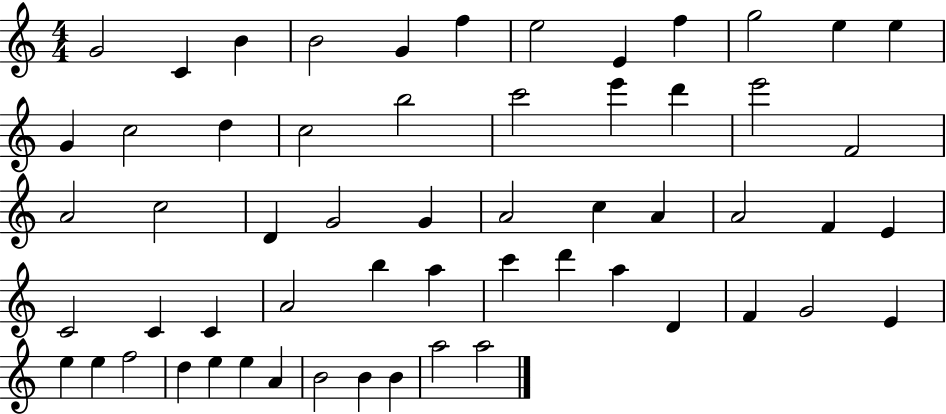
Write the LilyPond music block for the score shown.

{
  \clef treble
  \numericTimeSignature
  \time 4/4
  \key c \major
  g'2 c'4 b'4 | b'2 g'4 f''4 | e''2 e'4 f''4 | g''2 e''4 e''4 | \break g'4 c''2 d''4 | c''2 b''2 | c'''2 e'''4 d'''4 | e'''2 f'2 | \break a'2 c''2 | d'4 g'2 g'4 | a'2 c''4 a'4 | a'2 f'4 e'4 | \break c'2 c'4 c'4 | a'2 b''4 a''4 | c'''4 d'''4 a''4 d'4 | f'4 g'2 e'4 | \break e''4 e''4 f''2 | d''4 e''4 e''4 a'4 | b'2 b'4 b'4 | a''2 a''2 | \break \bar "|."
}